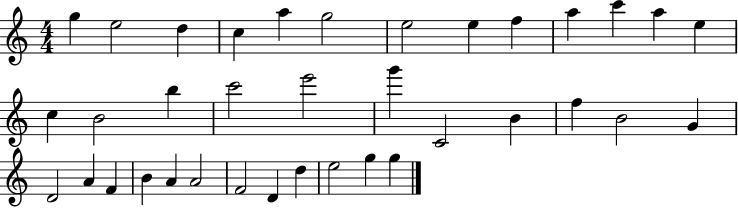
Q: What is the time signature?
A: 4/4